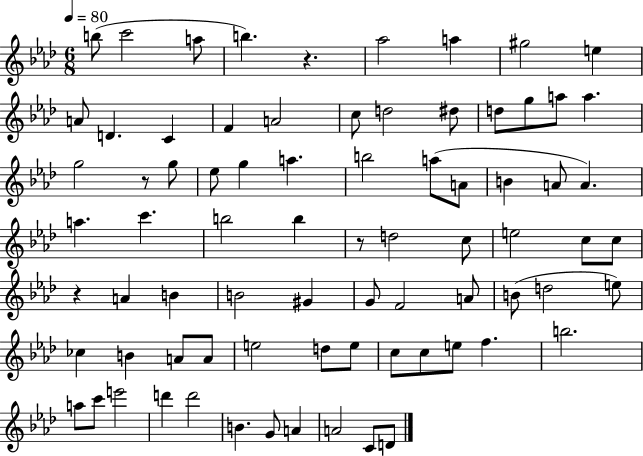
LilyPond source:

{
  \clef treble
  \numericTimeSignature
  \time 6/8
  \key aes \major
  \tempo 4 = 80
  b''8( c'''2 a''8 | b''4.) r4. | aes''2 a''4 | gis''2 e''4 | \break a'8 d'4. c'4 | f'4 a'2 | c''8 d''2 dis''8 | d''8 g''8 a''8 a''4. | \break g''2 r8 g''8 | ees''8 g''4 a''4. | b''2 a''8( a'8 | b'4 a'8 a'4.) | \break a''4. c'''4. | b''2 b''4 | r8 d''2 c''8 | e''2 c''8 c''8 | \break r4 a'4 b'4 | b'2 gis'4 | g'8 f'2 a'8 | b'8( d''2 e''8) | \break ces''4 b'4 a'8 a'8 | e''2 d''8 e''8 | c''8 c''8 e''8 f''4. | b''2. | \break a''8 c'''8 e'''2 | d'''4 d'''2 | b'4. g'8 a'4 | a'2 c'8 d'8 | \break \bar "|."
}